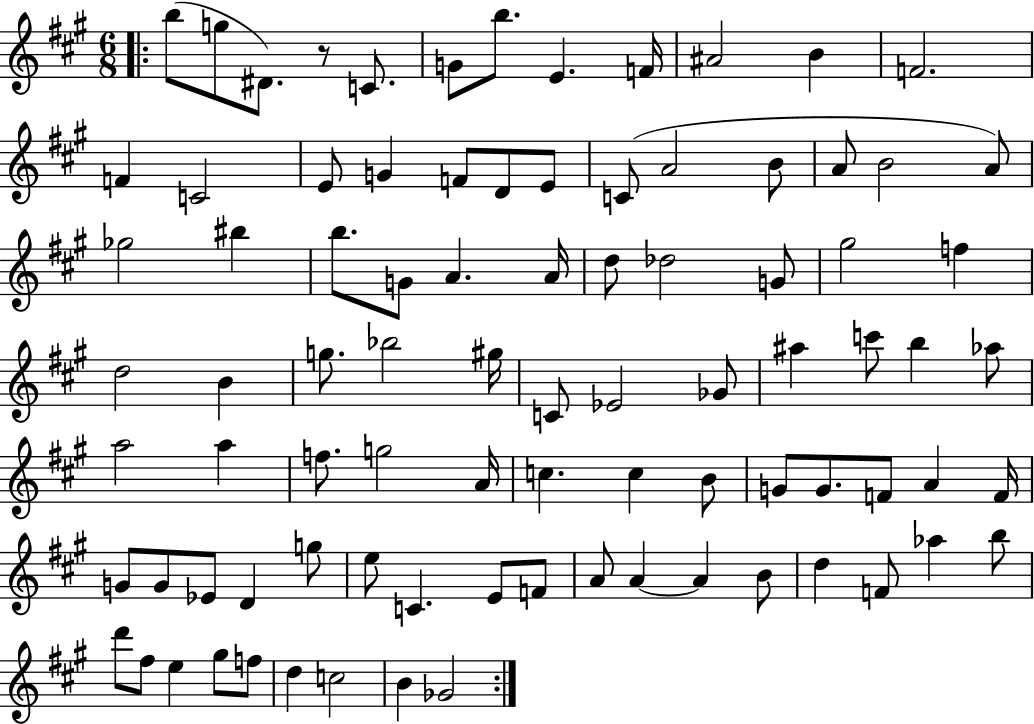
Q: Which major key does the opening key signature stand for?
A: A major